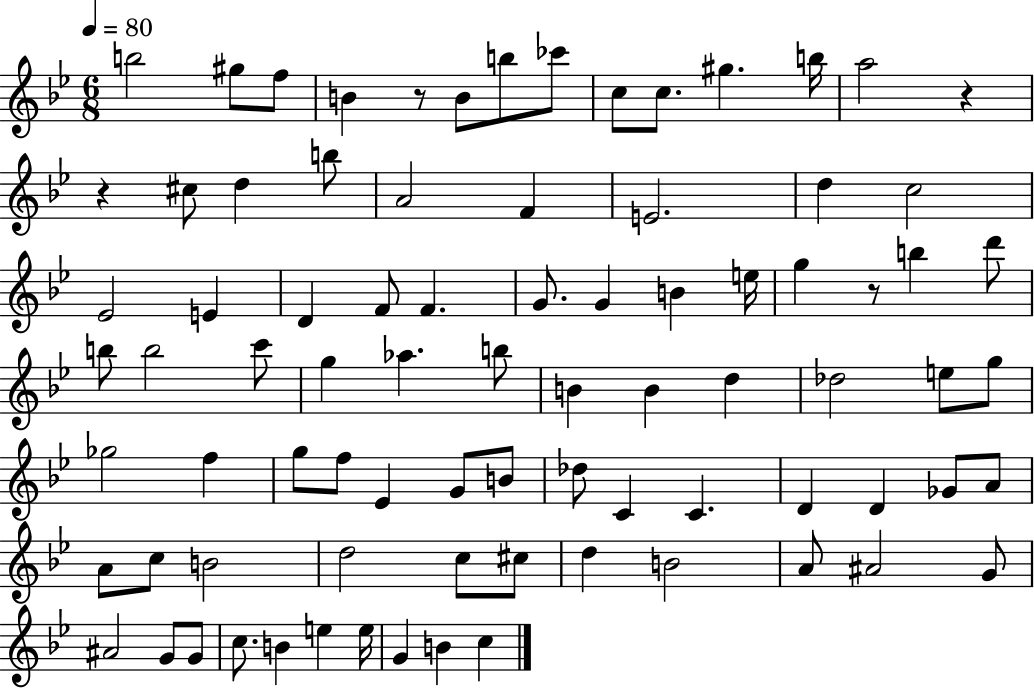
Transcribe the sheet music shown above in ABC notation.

X:1
T:
M:6/8
L:1/8
Q:1/4=80
K:Bb
=b4 ^g f | =B2 z =B =b _c' | c c3/2 ^g3 =b/2 | a4 z2 |
z2 ^c d2 =b | A4 F2 | =E6 | d2 c4 |
E4 =E2 | D2 F F3 | G3/2 G2 =B2 =e/2 | g2 z =b2 d' |
=b =b4 c' | g2 _a3 =b | =B2 =B2 d2 | _d4 =e g |
_g4 f2 | g f E2 G =B | _d C2 C3 | D2 D2 _G A |
A c =B4 | d4 c ^c | d2 =B4 | A ^A4 G |
^A4 G G | c3/2 =B2 =e2 =e/2 | G2 =B2 c2 |]